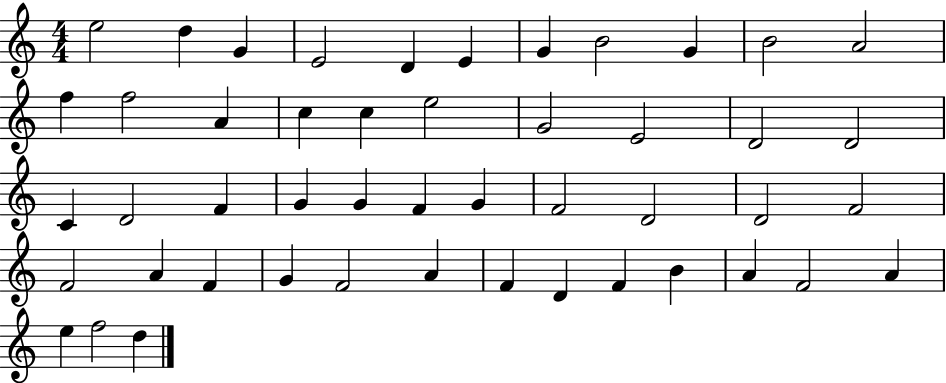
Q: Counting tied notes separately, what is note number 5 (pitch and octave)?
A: D4